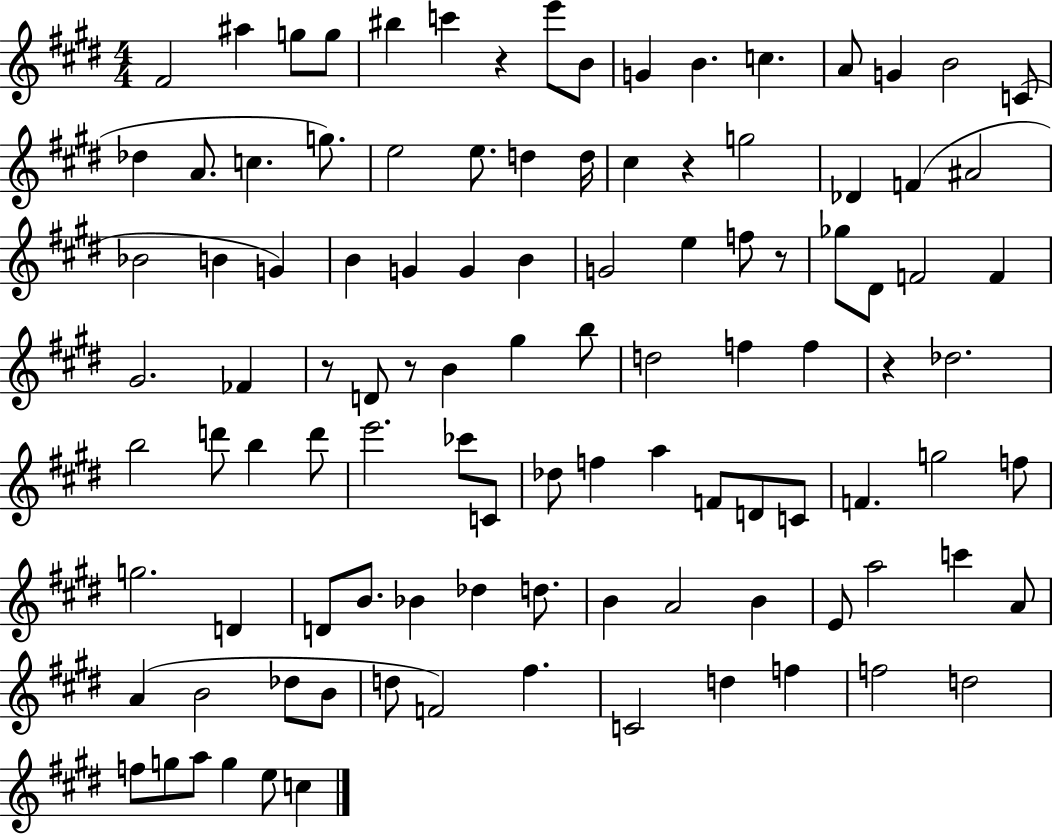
F#4/h A#5/q G5/e G5/e B#5/q C6/q R/q E6/e B4/e G4/q B4/q. C5/q. A4/e G4/q B4/h C4/e Db5/q A4/e. C5/q. G5/e. E5/h E5/e. D5/q D5/s C#5/q R/q G5/h Db4/q F4/q A#4/h Bb4/h B4/q G4/q B4/q G4/q G4/q B4/q G4/h E5/q F5/e R/e Gb5/e D#4/e F4/h F4/q G#4/h. Fb4/q R/e D4/e R/e B4/q G#5/q B5/e D5/h F5/q F5/q R/q Db5/h. B5/h D6/e B5/q D6/e E6/h. Cb6/e C4/e Db5/e F5/q A5/q F4/e D4/e C4/e F4/q. G5/h F5/e G5/h. D4/q D4/e B4/e. Bb4/q Db5/q D5/e. B4/q A4/h B4/q E4/e A5/h C6/q A4/e A4/q B4/h Db5/e B4/e D5/e F4/h F#5/q. C4/h D5/q F5/q F5/h D5/h F5/e G5/e A5/e G5/q E5/e C5/q